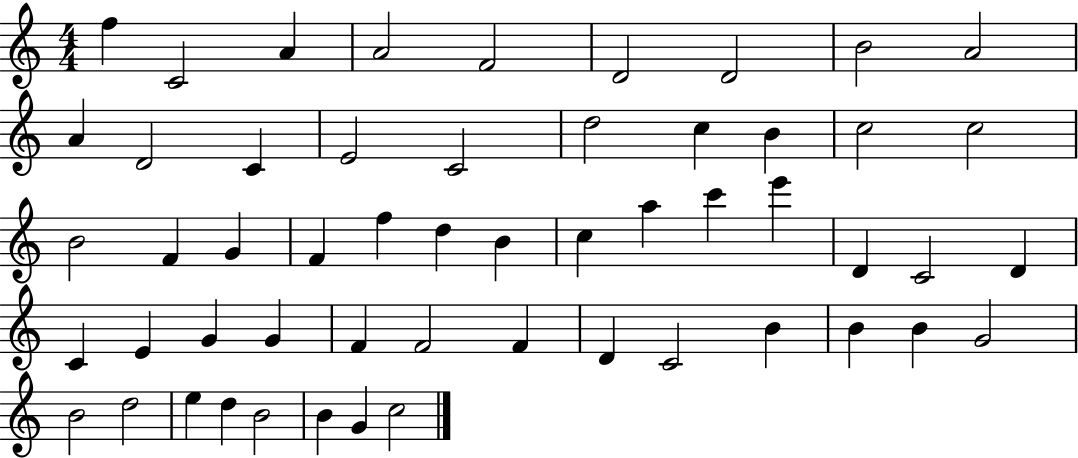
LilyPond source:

{
  \clef treble
  \numericTimeSignature
  \time 4/4
  \key c \major
  f''4 c'2 a'4 | a'2 f'2 | d'2 d'2 | b'2 a'2 | \break a'4 d'2 c'4 | e'2 c'2 | d''2 c''4 b'4 | c''2 c''2 | \break b'2 f'4 g'4 | f'4 f''4 d''4 b'4 | c''4 a''4 c'''4 e'''4 | d'4 c'2 d'4 | \break c'4 e'4 g'4 g'4 | f'4 f'2 f'4 | d'4 c'2 b'4 | b'4 b'4 g'2 | \break b'2 d''2 | e''4 d''4 b'2 | b'4 g'4 c''2 | \bar "|."
}